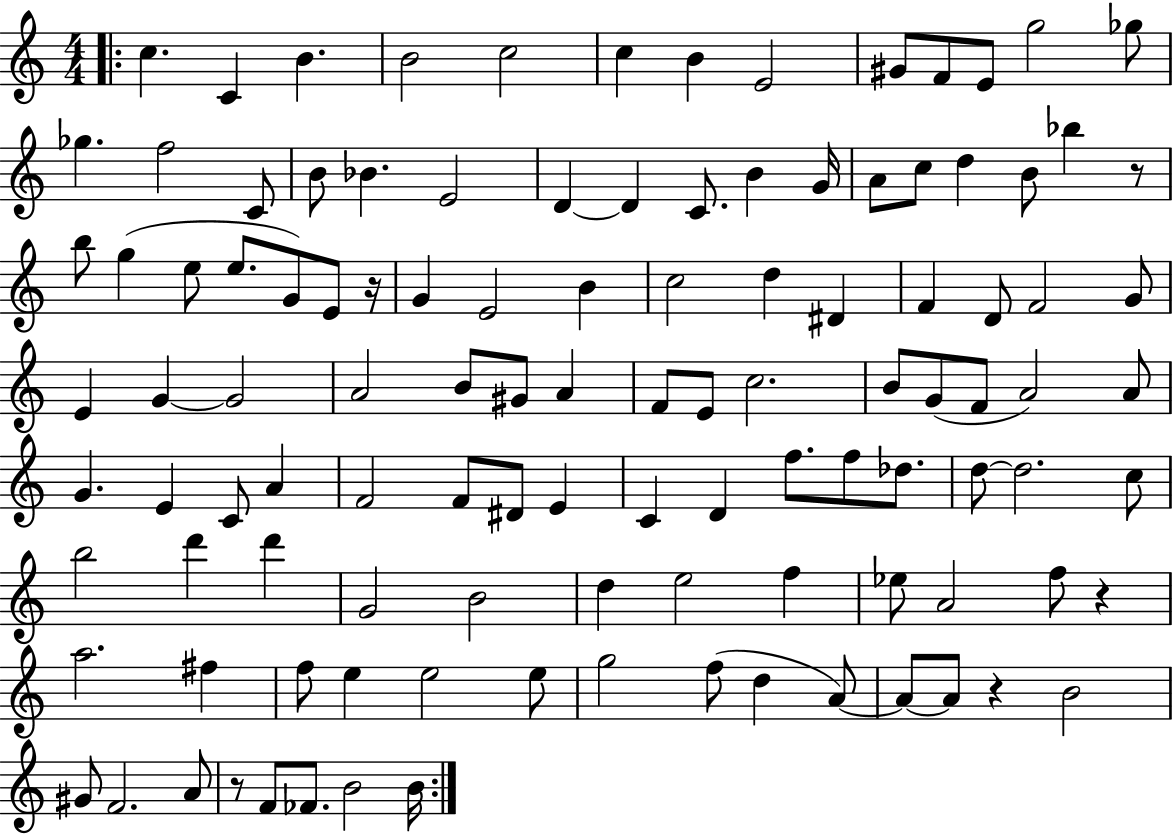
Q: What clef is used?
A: treble